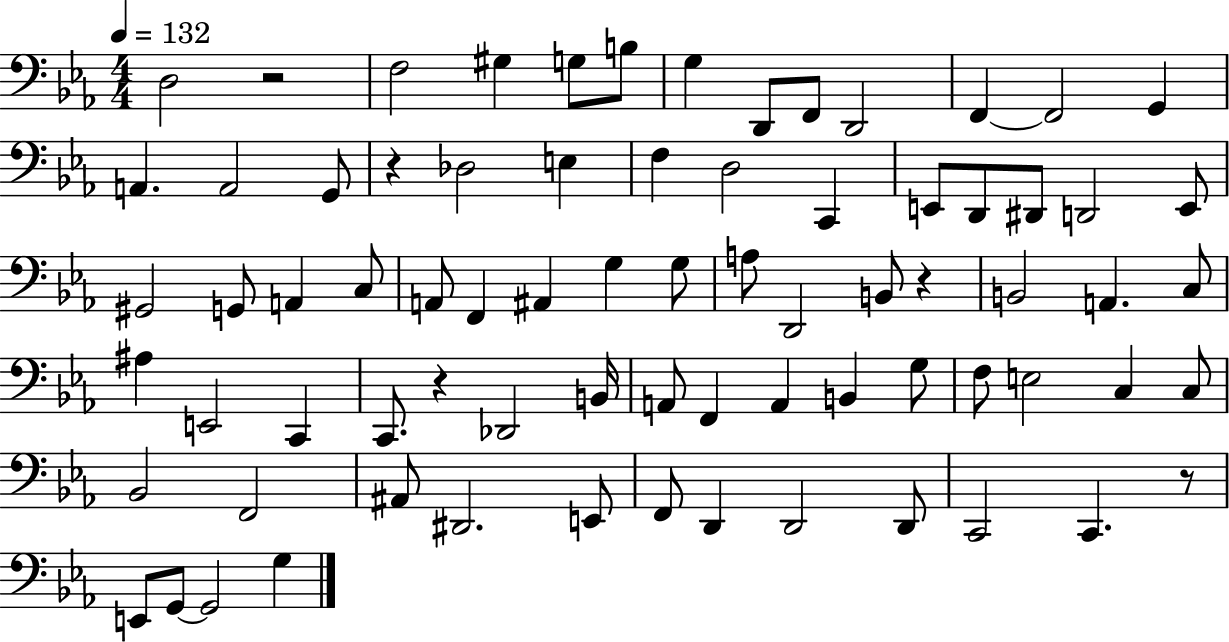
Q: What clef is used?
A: bass